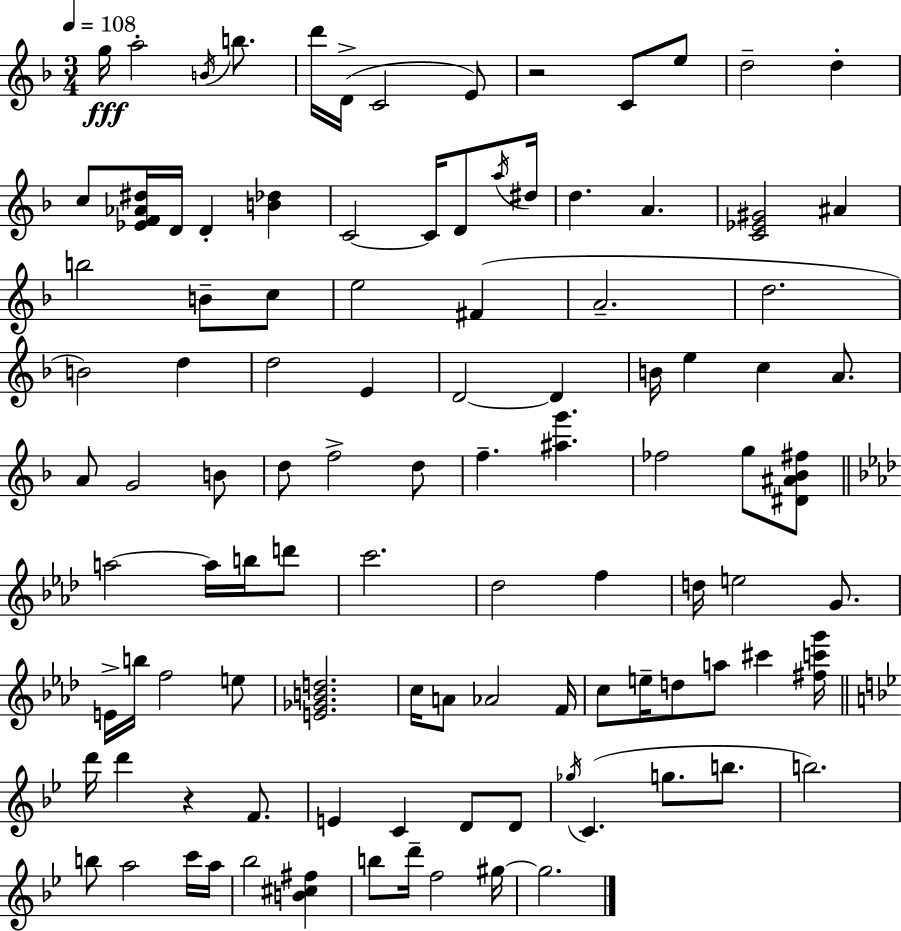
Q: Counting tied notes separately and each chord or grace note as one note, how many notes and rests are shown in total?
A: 104